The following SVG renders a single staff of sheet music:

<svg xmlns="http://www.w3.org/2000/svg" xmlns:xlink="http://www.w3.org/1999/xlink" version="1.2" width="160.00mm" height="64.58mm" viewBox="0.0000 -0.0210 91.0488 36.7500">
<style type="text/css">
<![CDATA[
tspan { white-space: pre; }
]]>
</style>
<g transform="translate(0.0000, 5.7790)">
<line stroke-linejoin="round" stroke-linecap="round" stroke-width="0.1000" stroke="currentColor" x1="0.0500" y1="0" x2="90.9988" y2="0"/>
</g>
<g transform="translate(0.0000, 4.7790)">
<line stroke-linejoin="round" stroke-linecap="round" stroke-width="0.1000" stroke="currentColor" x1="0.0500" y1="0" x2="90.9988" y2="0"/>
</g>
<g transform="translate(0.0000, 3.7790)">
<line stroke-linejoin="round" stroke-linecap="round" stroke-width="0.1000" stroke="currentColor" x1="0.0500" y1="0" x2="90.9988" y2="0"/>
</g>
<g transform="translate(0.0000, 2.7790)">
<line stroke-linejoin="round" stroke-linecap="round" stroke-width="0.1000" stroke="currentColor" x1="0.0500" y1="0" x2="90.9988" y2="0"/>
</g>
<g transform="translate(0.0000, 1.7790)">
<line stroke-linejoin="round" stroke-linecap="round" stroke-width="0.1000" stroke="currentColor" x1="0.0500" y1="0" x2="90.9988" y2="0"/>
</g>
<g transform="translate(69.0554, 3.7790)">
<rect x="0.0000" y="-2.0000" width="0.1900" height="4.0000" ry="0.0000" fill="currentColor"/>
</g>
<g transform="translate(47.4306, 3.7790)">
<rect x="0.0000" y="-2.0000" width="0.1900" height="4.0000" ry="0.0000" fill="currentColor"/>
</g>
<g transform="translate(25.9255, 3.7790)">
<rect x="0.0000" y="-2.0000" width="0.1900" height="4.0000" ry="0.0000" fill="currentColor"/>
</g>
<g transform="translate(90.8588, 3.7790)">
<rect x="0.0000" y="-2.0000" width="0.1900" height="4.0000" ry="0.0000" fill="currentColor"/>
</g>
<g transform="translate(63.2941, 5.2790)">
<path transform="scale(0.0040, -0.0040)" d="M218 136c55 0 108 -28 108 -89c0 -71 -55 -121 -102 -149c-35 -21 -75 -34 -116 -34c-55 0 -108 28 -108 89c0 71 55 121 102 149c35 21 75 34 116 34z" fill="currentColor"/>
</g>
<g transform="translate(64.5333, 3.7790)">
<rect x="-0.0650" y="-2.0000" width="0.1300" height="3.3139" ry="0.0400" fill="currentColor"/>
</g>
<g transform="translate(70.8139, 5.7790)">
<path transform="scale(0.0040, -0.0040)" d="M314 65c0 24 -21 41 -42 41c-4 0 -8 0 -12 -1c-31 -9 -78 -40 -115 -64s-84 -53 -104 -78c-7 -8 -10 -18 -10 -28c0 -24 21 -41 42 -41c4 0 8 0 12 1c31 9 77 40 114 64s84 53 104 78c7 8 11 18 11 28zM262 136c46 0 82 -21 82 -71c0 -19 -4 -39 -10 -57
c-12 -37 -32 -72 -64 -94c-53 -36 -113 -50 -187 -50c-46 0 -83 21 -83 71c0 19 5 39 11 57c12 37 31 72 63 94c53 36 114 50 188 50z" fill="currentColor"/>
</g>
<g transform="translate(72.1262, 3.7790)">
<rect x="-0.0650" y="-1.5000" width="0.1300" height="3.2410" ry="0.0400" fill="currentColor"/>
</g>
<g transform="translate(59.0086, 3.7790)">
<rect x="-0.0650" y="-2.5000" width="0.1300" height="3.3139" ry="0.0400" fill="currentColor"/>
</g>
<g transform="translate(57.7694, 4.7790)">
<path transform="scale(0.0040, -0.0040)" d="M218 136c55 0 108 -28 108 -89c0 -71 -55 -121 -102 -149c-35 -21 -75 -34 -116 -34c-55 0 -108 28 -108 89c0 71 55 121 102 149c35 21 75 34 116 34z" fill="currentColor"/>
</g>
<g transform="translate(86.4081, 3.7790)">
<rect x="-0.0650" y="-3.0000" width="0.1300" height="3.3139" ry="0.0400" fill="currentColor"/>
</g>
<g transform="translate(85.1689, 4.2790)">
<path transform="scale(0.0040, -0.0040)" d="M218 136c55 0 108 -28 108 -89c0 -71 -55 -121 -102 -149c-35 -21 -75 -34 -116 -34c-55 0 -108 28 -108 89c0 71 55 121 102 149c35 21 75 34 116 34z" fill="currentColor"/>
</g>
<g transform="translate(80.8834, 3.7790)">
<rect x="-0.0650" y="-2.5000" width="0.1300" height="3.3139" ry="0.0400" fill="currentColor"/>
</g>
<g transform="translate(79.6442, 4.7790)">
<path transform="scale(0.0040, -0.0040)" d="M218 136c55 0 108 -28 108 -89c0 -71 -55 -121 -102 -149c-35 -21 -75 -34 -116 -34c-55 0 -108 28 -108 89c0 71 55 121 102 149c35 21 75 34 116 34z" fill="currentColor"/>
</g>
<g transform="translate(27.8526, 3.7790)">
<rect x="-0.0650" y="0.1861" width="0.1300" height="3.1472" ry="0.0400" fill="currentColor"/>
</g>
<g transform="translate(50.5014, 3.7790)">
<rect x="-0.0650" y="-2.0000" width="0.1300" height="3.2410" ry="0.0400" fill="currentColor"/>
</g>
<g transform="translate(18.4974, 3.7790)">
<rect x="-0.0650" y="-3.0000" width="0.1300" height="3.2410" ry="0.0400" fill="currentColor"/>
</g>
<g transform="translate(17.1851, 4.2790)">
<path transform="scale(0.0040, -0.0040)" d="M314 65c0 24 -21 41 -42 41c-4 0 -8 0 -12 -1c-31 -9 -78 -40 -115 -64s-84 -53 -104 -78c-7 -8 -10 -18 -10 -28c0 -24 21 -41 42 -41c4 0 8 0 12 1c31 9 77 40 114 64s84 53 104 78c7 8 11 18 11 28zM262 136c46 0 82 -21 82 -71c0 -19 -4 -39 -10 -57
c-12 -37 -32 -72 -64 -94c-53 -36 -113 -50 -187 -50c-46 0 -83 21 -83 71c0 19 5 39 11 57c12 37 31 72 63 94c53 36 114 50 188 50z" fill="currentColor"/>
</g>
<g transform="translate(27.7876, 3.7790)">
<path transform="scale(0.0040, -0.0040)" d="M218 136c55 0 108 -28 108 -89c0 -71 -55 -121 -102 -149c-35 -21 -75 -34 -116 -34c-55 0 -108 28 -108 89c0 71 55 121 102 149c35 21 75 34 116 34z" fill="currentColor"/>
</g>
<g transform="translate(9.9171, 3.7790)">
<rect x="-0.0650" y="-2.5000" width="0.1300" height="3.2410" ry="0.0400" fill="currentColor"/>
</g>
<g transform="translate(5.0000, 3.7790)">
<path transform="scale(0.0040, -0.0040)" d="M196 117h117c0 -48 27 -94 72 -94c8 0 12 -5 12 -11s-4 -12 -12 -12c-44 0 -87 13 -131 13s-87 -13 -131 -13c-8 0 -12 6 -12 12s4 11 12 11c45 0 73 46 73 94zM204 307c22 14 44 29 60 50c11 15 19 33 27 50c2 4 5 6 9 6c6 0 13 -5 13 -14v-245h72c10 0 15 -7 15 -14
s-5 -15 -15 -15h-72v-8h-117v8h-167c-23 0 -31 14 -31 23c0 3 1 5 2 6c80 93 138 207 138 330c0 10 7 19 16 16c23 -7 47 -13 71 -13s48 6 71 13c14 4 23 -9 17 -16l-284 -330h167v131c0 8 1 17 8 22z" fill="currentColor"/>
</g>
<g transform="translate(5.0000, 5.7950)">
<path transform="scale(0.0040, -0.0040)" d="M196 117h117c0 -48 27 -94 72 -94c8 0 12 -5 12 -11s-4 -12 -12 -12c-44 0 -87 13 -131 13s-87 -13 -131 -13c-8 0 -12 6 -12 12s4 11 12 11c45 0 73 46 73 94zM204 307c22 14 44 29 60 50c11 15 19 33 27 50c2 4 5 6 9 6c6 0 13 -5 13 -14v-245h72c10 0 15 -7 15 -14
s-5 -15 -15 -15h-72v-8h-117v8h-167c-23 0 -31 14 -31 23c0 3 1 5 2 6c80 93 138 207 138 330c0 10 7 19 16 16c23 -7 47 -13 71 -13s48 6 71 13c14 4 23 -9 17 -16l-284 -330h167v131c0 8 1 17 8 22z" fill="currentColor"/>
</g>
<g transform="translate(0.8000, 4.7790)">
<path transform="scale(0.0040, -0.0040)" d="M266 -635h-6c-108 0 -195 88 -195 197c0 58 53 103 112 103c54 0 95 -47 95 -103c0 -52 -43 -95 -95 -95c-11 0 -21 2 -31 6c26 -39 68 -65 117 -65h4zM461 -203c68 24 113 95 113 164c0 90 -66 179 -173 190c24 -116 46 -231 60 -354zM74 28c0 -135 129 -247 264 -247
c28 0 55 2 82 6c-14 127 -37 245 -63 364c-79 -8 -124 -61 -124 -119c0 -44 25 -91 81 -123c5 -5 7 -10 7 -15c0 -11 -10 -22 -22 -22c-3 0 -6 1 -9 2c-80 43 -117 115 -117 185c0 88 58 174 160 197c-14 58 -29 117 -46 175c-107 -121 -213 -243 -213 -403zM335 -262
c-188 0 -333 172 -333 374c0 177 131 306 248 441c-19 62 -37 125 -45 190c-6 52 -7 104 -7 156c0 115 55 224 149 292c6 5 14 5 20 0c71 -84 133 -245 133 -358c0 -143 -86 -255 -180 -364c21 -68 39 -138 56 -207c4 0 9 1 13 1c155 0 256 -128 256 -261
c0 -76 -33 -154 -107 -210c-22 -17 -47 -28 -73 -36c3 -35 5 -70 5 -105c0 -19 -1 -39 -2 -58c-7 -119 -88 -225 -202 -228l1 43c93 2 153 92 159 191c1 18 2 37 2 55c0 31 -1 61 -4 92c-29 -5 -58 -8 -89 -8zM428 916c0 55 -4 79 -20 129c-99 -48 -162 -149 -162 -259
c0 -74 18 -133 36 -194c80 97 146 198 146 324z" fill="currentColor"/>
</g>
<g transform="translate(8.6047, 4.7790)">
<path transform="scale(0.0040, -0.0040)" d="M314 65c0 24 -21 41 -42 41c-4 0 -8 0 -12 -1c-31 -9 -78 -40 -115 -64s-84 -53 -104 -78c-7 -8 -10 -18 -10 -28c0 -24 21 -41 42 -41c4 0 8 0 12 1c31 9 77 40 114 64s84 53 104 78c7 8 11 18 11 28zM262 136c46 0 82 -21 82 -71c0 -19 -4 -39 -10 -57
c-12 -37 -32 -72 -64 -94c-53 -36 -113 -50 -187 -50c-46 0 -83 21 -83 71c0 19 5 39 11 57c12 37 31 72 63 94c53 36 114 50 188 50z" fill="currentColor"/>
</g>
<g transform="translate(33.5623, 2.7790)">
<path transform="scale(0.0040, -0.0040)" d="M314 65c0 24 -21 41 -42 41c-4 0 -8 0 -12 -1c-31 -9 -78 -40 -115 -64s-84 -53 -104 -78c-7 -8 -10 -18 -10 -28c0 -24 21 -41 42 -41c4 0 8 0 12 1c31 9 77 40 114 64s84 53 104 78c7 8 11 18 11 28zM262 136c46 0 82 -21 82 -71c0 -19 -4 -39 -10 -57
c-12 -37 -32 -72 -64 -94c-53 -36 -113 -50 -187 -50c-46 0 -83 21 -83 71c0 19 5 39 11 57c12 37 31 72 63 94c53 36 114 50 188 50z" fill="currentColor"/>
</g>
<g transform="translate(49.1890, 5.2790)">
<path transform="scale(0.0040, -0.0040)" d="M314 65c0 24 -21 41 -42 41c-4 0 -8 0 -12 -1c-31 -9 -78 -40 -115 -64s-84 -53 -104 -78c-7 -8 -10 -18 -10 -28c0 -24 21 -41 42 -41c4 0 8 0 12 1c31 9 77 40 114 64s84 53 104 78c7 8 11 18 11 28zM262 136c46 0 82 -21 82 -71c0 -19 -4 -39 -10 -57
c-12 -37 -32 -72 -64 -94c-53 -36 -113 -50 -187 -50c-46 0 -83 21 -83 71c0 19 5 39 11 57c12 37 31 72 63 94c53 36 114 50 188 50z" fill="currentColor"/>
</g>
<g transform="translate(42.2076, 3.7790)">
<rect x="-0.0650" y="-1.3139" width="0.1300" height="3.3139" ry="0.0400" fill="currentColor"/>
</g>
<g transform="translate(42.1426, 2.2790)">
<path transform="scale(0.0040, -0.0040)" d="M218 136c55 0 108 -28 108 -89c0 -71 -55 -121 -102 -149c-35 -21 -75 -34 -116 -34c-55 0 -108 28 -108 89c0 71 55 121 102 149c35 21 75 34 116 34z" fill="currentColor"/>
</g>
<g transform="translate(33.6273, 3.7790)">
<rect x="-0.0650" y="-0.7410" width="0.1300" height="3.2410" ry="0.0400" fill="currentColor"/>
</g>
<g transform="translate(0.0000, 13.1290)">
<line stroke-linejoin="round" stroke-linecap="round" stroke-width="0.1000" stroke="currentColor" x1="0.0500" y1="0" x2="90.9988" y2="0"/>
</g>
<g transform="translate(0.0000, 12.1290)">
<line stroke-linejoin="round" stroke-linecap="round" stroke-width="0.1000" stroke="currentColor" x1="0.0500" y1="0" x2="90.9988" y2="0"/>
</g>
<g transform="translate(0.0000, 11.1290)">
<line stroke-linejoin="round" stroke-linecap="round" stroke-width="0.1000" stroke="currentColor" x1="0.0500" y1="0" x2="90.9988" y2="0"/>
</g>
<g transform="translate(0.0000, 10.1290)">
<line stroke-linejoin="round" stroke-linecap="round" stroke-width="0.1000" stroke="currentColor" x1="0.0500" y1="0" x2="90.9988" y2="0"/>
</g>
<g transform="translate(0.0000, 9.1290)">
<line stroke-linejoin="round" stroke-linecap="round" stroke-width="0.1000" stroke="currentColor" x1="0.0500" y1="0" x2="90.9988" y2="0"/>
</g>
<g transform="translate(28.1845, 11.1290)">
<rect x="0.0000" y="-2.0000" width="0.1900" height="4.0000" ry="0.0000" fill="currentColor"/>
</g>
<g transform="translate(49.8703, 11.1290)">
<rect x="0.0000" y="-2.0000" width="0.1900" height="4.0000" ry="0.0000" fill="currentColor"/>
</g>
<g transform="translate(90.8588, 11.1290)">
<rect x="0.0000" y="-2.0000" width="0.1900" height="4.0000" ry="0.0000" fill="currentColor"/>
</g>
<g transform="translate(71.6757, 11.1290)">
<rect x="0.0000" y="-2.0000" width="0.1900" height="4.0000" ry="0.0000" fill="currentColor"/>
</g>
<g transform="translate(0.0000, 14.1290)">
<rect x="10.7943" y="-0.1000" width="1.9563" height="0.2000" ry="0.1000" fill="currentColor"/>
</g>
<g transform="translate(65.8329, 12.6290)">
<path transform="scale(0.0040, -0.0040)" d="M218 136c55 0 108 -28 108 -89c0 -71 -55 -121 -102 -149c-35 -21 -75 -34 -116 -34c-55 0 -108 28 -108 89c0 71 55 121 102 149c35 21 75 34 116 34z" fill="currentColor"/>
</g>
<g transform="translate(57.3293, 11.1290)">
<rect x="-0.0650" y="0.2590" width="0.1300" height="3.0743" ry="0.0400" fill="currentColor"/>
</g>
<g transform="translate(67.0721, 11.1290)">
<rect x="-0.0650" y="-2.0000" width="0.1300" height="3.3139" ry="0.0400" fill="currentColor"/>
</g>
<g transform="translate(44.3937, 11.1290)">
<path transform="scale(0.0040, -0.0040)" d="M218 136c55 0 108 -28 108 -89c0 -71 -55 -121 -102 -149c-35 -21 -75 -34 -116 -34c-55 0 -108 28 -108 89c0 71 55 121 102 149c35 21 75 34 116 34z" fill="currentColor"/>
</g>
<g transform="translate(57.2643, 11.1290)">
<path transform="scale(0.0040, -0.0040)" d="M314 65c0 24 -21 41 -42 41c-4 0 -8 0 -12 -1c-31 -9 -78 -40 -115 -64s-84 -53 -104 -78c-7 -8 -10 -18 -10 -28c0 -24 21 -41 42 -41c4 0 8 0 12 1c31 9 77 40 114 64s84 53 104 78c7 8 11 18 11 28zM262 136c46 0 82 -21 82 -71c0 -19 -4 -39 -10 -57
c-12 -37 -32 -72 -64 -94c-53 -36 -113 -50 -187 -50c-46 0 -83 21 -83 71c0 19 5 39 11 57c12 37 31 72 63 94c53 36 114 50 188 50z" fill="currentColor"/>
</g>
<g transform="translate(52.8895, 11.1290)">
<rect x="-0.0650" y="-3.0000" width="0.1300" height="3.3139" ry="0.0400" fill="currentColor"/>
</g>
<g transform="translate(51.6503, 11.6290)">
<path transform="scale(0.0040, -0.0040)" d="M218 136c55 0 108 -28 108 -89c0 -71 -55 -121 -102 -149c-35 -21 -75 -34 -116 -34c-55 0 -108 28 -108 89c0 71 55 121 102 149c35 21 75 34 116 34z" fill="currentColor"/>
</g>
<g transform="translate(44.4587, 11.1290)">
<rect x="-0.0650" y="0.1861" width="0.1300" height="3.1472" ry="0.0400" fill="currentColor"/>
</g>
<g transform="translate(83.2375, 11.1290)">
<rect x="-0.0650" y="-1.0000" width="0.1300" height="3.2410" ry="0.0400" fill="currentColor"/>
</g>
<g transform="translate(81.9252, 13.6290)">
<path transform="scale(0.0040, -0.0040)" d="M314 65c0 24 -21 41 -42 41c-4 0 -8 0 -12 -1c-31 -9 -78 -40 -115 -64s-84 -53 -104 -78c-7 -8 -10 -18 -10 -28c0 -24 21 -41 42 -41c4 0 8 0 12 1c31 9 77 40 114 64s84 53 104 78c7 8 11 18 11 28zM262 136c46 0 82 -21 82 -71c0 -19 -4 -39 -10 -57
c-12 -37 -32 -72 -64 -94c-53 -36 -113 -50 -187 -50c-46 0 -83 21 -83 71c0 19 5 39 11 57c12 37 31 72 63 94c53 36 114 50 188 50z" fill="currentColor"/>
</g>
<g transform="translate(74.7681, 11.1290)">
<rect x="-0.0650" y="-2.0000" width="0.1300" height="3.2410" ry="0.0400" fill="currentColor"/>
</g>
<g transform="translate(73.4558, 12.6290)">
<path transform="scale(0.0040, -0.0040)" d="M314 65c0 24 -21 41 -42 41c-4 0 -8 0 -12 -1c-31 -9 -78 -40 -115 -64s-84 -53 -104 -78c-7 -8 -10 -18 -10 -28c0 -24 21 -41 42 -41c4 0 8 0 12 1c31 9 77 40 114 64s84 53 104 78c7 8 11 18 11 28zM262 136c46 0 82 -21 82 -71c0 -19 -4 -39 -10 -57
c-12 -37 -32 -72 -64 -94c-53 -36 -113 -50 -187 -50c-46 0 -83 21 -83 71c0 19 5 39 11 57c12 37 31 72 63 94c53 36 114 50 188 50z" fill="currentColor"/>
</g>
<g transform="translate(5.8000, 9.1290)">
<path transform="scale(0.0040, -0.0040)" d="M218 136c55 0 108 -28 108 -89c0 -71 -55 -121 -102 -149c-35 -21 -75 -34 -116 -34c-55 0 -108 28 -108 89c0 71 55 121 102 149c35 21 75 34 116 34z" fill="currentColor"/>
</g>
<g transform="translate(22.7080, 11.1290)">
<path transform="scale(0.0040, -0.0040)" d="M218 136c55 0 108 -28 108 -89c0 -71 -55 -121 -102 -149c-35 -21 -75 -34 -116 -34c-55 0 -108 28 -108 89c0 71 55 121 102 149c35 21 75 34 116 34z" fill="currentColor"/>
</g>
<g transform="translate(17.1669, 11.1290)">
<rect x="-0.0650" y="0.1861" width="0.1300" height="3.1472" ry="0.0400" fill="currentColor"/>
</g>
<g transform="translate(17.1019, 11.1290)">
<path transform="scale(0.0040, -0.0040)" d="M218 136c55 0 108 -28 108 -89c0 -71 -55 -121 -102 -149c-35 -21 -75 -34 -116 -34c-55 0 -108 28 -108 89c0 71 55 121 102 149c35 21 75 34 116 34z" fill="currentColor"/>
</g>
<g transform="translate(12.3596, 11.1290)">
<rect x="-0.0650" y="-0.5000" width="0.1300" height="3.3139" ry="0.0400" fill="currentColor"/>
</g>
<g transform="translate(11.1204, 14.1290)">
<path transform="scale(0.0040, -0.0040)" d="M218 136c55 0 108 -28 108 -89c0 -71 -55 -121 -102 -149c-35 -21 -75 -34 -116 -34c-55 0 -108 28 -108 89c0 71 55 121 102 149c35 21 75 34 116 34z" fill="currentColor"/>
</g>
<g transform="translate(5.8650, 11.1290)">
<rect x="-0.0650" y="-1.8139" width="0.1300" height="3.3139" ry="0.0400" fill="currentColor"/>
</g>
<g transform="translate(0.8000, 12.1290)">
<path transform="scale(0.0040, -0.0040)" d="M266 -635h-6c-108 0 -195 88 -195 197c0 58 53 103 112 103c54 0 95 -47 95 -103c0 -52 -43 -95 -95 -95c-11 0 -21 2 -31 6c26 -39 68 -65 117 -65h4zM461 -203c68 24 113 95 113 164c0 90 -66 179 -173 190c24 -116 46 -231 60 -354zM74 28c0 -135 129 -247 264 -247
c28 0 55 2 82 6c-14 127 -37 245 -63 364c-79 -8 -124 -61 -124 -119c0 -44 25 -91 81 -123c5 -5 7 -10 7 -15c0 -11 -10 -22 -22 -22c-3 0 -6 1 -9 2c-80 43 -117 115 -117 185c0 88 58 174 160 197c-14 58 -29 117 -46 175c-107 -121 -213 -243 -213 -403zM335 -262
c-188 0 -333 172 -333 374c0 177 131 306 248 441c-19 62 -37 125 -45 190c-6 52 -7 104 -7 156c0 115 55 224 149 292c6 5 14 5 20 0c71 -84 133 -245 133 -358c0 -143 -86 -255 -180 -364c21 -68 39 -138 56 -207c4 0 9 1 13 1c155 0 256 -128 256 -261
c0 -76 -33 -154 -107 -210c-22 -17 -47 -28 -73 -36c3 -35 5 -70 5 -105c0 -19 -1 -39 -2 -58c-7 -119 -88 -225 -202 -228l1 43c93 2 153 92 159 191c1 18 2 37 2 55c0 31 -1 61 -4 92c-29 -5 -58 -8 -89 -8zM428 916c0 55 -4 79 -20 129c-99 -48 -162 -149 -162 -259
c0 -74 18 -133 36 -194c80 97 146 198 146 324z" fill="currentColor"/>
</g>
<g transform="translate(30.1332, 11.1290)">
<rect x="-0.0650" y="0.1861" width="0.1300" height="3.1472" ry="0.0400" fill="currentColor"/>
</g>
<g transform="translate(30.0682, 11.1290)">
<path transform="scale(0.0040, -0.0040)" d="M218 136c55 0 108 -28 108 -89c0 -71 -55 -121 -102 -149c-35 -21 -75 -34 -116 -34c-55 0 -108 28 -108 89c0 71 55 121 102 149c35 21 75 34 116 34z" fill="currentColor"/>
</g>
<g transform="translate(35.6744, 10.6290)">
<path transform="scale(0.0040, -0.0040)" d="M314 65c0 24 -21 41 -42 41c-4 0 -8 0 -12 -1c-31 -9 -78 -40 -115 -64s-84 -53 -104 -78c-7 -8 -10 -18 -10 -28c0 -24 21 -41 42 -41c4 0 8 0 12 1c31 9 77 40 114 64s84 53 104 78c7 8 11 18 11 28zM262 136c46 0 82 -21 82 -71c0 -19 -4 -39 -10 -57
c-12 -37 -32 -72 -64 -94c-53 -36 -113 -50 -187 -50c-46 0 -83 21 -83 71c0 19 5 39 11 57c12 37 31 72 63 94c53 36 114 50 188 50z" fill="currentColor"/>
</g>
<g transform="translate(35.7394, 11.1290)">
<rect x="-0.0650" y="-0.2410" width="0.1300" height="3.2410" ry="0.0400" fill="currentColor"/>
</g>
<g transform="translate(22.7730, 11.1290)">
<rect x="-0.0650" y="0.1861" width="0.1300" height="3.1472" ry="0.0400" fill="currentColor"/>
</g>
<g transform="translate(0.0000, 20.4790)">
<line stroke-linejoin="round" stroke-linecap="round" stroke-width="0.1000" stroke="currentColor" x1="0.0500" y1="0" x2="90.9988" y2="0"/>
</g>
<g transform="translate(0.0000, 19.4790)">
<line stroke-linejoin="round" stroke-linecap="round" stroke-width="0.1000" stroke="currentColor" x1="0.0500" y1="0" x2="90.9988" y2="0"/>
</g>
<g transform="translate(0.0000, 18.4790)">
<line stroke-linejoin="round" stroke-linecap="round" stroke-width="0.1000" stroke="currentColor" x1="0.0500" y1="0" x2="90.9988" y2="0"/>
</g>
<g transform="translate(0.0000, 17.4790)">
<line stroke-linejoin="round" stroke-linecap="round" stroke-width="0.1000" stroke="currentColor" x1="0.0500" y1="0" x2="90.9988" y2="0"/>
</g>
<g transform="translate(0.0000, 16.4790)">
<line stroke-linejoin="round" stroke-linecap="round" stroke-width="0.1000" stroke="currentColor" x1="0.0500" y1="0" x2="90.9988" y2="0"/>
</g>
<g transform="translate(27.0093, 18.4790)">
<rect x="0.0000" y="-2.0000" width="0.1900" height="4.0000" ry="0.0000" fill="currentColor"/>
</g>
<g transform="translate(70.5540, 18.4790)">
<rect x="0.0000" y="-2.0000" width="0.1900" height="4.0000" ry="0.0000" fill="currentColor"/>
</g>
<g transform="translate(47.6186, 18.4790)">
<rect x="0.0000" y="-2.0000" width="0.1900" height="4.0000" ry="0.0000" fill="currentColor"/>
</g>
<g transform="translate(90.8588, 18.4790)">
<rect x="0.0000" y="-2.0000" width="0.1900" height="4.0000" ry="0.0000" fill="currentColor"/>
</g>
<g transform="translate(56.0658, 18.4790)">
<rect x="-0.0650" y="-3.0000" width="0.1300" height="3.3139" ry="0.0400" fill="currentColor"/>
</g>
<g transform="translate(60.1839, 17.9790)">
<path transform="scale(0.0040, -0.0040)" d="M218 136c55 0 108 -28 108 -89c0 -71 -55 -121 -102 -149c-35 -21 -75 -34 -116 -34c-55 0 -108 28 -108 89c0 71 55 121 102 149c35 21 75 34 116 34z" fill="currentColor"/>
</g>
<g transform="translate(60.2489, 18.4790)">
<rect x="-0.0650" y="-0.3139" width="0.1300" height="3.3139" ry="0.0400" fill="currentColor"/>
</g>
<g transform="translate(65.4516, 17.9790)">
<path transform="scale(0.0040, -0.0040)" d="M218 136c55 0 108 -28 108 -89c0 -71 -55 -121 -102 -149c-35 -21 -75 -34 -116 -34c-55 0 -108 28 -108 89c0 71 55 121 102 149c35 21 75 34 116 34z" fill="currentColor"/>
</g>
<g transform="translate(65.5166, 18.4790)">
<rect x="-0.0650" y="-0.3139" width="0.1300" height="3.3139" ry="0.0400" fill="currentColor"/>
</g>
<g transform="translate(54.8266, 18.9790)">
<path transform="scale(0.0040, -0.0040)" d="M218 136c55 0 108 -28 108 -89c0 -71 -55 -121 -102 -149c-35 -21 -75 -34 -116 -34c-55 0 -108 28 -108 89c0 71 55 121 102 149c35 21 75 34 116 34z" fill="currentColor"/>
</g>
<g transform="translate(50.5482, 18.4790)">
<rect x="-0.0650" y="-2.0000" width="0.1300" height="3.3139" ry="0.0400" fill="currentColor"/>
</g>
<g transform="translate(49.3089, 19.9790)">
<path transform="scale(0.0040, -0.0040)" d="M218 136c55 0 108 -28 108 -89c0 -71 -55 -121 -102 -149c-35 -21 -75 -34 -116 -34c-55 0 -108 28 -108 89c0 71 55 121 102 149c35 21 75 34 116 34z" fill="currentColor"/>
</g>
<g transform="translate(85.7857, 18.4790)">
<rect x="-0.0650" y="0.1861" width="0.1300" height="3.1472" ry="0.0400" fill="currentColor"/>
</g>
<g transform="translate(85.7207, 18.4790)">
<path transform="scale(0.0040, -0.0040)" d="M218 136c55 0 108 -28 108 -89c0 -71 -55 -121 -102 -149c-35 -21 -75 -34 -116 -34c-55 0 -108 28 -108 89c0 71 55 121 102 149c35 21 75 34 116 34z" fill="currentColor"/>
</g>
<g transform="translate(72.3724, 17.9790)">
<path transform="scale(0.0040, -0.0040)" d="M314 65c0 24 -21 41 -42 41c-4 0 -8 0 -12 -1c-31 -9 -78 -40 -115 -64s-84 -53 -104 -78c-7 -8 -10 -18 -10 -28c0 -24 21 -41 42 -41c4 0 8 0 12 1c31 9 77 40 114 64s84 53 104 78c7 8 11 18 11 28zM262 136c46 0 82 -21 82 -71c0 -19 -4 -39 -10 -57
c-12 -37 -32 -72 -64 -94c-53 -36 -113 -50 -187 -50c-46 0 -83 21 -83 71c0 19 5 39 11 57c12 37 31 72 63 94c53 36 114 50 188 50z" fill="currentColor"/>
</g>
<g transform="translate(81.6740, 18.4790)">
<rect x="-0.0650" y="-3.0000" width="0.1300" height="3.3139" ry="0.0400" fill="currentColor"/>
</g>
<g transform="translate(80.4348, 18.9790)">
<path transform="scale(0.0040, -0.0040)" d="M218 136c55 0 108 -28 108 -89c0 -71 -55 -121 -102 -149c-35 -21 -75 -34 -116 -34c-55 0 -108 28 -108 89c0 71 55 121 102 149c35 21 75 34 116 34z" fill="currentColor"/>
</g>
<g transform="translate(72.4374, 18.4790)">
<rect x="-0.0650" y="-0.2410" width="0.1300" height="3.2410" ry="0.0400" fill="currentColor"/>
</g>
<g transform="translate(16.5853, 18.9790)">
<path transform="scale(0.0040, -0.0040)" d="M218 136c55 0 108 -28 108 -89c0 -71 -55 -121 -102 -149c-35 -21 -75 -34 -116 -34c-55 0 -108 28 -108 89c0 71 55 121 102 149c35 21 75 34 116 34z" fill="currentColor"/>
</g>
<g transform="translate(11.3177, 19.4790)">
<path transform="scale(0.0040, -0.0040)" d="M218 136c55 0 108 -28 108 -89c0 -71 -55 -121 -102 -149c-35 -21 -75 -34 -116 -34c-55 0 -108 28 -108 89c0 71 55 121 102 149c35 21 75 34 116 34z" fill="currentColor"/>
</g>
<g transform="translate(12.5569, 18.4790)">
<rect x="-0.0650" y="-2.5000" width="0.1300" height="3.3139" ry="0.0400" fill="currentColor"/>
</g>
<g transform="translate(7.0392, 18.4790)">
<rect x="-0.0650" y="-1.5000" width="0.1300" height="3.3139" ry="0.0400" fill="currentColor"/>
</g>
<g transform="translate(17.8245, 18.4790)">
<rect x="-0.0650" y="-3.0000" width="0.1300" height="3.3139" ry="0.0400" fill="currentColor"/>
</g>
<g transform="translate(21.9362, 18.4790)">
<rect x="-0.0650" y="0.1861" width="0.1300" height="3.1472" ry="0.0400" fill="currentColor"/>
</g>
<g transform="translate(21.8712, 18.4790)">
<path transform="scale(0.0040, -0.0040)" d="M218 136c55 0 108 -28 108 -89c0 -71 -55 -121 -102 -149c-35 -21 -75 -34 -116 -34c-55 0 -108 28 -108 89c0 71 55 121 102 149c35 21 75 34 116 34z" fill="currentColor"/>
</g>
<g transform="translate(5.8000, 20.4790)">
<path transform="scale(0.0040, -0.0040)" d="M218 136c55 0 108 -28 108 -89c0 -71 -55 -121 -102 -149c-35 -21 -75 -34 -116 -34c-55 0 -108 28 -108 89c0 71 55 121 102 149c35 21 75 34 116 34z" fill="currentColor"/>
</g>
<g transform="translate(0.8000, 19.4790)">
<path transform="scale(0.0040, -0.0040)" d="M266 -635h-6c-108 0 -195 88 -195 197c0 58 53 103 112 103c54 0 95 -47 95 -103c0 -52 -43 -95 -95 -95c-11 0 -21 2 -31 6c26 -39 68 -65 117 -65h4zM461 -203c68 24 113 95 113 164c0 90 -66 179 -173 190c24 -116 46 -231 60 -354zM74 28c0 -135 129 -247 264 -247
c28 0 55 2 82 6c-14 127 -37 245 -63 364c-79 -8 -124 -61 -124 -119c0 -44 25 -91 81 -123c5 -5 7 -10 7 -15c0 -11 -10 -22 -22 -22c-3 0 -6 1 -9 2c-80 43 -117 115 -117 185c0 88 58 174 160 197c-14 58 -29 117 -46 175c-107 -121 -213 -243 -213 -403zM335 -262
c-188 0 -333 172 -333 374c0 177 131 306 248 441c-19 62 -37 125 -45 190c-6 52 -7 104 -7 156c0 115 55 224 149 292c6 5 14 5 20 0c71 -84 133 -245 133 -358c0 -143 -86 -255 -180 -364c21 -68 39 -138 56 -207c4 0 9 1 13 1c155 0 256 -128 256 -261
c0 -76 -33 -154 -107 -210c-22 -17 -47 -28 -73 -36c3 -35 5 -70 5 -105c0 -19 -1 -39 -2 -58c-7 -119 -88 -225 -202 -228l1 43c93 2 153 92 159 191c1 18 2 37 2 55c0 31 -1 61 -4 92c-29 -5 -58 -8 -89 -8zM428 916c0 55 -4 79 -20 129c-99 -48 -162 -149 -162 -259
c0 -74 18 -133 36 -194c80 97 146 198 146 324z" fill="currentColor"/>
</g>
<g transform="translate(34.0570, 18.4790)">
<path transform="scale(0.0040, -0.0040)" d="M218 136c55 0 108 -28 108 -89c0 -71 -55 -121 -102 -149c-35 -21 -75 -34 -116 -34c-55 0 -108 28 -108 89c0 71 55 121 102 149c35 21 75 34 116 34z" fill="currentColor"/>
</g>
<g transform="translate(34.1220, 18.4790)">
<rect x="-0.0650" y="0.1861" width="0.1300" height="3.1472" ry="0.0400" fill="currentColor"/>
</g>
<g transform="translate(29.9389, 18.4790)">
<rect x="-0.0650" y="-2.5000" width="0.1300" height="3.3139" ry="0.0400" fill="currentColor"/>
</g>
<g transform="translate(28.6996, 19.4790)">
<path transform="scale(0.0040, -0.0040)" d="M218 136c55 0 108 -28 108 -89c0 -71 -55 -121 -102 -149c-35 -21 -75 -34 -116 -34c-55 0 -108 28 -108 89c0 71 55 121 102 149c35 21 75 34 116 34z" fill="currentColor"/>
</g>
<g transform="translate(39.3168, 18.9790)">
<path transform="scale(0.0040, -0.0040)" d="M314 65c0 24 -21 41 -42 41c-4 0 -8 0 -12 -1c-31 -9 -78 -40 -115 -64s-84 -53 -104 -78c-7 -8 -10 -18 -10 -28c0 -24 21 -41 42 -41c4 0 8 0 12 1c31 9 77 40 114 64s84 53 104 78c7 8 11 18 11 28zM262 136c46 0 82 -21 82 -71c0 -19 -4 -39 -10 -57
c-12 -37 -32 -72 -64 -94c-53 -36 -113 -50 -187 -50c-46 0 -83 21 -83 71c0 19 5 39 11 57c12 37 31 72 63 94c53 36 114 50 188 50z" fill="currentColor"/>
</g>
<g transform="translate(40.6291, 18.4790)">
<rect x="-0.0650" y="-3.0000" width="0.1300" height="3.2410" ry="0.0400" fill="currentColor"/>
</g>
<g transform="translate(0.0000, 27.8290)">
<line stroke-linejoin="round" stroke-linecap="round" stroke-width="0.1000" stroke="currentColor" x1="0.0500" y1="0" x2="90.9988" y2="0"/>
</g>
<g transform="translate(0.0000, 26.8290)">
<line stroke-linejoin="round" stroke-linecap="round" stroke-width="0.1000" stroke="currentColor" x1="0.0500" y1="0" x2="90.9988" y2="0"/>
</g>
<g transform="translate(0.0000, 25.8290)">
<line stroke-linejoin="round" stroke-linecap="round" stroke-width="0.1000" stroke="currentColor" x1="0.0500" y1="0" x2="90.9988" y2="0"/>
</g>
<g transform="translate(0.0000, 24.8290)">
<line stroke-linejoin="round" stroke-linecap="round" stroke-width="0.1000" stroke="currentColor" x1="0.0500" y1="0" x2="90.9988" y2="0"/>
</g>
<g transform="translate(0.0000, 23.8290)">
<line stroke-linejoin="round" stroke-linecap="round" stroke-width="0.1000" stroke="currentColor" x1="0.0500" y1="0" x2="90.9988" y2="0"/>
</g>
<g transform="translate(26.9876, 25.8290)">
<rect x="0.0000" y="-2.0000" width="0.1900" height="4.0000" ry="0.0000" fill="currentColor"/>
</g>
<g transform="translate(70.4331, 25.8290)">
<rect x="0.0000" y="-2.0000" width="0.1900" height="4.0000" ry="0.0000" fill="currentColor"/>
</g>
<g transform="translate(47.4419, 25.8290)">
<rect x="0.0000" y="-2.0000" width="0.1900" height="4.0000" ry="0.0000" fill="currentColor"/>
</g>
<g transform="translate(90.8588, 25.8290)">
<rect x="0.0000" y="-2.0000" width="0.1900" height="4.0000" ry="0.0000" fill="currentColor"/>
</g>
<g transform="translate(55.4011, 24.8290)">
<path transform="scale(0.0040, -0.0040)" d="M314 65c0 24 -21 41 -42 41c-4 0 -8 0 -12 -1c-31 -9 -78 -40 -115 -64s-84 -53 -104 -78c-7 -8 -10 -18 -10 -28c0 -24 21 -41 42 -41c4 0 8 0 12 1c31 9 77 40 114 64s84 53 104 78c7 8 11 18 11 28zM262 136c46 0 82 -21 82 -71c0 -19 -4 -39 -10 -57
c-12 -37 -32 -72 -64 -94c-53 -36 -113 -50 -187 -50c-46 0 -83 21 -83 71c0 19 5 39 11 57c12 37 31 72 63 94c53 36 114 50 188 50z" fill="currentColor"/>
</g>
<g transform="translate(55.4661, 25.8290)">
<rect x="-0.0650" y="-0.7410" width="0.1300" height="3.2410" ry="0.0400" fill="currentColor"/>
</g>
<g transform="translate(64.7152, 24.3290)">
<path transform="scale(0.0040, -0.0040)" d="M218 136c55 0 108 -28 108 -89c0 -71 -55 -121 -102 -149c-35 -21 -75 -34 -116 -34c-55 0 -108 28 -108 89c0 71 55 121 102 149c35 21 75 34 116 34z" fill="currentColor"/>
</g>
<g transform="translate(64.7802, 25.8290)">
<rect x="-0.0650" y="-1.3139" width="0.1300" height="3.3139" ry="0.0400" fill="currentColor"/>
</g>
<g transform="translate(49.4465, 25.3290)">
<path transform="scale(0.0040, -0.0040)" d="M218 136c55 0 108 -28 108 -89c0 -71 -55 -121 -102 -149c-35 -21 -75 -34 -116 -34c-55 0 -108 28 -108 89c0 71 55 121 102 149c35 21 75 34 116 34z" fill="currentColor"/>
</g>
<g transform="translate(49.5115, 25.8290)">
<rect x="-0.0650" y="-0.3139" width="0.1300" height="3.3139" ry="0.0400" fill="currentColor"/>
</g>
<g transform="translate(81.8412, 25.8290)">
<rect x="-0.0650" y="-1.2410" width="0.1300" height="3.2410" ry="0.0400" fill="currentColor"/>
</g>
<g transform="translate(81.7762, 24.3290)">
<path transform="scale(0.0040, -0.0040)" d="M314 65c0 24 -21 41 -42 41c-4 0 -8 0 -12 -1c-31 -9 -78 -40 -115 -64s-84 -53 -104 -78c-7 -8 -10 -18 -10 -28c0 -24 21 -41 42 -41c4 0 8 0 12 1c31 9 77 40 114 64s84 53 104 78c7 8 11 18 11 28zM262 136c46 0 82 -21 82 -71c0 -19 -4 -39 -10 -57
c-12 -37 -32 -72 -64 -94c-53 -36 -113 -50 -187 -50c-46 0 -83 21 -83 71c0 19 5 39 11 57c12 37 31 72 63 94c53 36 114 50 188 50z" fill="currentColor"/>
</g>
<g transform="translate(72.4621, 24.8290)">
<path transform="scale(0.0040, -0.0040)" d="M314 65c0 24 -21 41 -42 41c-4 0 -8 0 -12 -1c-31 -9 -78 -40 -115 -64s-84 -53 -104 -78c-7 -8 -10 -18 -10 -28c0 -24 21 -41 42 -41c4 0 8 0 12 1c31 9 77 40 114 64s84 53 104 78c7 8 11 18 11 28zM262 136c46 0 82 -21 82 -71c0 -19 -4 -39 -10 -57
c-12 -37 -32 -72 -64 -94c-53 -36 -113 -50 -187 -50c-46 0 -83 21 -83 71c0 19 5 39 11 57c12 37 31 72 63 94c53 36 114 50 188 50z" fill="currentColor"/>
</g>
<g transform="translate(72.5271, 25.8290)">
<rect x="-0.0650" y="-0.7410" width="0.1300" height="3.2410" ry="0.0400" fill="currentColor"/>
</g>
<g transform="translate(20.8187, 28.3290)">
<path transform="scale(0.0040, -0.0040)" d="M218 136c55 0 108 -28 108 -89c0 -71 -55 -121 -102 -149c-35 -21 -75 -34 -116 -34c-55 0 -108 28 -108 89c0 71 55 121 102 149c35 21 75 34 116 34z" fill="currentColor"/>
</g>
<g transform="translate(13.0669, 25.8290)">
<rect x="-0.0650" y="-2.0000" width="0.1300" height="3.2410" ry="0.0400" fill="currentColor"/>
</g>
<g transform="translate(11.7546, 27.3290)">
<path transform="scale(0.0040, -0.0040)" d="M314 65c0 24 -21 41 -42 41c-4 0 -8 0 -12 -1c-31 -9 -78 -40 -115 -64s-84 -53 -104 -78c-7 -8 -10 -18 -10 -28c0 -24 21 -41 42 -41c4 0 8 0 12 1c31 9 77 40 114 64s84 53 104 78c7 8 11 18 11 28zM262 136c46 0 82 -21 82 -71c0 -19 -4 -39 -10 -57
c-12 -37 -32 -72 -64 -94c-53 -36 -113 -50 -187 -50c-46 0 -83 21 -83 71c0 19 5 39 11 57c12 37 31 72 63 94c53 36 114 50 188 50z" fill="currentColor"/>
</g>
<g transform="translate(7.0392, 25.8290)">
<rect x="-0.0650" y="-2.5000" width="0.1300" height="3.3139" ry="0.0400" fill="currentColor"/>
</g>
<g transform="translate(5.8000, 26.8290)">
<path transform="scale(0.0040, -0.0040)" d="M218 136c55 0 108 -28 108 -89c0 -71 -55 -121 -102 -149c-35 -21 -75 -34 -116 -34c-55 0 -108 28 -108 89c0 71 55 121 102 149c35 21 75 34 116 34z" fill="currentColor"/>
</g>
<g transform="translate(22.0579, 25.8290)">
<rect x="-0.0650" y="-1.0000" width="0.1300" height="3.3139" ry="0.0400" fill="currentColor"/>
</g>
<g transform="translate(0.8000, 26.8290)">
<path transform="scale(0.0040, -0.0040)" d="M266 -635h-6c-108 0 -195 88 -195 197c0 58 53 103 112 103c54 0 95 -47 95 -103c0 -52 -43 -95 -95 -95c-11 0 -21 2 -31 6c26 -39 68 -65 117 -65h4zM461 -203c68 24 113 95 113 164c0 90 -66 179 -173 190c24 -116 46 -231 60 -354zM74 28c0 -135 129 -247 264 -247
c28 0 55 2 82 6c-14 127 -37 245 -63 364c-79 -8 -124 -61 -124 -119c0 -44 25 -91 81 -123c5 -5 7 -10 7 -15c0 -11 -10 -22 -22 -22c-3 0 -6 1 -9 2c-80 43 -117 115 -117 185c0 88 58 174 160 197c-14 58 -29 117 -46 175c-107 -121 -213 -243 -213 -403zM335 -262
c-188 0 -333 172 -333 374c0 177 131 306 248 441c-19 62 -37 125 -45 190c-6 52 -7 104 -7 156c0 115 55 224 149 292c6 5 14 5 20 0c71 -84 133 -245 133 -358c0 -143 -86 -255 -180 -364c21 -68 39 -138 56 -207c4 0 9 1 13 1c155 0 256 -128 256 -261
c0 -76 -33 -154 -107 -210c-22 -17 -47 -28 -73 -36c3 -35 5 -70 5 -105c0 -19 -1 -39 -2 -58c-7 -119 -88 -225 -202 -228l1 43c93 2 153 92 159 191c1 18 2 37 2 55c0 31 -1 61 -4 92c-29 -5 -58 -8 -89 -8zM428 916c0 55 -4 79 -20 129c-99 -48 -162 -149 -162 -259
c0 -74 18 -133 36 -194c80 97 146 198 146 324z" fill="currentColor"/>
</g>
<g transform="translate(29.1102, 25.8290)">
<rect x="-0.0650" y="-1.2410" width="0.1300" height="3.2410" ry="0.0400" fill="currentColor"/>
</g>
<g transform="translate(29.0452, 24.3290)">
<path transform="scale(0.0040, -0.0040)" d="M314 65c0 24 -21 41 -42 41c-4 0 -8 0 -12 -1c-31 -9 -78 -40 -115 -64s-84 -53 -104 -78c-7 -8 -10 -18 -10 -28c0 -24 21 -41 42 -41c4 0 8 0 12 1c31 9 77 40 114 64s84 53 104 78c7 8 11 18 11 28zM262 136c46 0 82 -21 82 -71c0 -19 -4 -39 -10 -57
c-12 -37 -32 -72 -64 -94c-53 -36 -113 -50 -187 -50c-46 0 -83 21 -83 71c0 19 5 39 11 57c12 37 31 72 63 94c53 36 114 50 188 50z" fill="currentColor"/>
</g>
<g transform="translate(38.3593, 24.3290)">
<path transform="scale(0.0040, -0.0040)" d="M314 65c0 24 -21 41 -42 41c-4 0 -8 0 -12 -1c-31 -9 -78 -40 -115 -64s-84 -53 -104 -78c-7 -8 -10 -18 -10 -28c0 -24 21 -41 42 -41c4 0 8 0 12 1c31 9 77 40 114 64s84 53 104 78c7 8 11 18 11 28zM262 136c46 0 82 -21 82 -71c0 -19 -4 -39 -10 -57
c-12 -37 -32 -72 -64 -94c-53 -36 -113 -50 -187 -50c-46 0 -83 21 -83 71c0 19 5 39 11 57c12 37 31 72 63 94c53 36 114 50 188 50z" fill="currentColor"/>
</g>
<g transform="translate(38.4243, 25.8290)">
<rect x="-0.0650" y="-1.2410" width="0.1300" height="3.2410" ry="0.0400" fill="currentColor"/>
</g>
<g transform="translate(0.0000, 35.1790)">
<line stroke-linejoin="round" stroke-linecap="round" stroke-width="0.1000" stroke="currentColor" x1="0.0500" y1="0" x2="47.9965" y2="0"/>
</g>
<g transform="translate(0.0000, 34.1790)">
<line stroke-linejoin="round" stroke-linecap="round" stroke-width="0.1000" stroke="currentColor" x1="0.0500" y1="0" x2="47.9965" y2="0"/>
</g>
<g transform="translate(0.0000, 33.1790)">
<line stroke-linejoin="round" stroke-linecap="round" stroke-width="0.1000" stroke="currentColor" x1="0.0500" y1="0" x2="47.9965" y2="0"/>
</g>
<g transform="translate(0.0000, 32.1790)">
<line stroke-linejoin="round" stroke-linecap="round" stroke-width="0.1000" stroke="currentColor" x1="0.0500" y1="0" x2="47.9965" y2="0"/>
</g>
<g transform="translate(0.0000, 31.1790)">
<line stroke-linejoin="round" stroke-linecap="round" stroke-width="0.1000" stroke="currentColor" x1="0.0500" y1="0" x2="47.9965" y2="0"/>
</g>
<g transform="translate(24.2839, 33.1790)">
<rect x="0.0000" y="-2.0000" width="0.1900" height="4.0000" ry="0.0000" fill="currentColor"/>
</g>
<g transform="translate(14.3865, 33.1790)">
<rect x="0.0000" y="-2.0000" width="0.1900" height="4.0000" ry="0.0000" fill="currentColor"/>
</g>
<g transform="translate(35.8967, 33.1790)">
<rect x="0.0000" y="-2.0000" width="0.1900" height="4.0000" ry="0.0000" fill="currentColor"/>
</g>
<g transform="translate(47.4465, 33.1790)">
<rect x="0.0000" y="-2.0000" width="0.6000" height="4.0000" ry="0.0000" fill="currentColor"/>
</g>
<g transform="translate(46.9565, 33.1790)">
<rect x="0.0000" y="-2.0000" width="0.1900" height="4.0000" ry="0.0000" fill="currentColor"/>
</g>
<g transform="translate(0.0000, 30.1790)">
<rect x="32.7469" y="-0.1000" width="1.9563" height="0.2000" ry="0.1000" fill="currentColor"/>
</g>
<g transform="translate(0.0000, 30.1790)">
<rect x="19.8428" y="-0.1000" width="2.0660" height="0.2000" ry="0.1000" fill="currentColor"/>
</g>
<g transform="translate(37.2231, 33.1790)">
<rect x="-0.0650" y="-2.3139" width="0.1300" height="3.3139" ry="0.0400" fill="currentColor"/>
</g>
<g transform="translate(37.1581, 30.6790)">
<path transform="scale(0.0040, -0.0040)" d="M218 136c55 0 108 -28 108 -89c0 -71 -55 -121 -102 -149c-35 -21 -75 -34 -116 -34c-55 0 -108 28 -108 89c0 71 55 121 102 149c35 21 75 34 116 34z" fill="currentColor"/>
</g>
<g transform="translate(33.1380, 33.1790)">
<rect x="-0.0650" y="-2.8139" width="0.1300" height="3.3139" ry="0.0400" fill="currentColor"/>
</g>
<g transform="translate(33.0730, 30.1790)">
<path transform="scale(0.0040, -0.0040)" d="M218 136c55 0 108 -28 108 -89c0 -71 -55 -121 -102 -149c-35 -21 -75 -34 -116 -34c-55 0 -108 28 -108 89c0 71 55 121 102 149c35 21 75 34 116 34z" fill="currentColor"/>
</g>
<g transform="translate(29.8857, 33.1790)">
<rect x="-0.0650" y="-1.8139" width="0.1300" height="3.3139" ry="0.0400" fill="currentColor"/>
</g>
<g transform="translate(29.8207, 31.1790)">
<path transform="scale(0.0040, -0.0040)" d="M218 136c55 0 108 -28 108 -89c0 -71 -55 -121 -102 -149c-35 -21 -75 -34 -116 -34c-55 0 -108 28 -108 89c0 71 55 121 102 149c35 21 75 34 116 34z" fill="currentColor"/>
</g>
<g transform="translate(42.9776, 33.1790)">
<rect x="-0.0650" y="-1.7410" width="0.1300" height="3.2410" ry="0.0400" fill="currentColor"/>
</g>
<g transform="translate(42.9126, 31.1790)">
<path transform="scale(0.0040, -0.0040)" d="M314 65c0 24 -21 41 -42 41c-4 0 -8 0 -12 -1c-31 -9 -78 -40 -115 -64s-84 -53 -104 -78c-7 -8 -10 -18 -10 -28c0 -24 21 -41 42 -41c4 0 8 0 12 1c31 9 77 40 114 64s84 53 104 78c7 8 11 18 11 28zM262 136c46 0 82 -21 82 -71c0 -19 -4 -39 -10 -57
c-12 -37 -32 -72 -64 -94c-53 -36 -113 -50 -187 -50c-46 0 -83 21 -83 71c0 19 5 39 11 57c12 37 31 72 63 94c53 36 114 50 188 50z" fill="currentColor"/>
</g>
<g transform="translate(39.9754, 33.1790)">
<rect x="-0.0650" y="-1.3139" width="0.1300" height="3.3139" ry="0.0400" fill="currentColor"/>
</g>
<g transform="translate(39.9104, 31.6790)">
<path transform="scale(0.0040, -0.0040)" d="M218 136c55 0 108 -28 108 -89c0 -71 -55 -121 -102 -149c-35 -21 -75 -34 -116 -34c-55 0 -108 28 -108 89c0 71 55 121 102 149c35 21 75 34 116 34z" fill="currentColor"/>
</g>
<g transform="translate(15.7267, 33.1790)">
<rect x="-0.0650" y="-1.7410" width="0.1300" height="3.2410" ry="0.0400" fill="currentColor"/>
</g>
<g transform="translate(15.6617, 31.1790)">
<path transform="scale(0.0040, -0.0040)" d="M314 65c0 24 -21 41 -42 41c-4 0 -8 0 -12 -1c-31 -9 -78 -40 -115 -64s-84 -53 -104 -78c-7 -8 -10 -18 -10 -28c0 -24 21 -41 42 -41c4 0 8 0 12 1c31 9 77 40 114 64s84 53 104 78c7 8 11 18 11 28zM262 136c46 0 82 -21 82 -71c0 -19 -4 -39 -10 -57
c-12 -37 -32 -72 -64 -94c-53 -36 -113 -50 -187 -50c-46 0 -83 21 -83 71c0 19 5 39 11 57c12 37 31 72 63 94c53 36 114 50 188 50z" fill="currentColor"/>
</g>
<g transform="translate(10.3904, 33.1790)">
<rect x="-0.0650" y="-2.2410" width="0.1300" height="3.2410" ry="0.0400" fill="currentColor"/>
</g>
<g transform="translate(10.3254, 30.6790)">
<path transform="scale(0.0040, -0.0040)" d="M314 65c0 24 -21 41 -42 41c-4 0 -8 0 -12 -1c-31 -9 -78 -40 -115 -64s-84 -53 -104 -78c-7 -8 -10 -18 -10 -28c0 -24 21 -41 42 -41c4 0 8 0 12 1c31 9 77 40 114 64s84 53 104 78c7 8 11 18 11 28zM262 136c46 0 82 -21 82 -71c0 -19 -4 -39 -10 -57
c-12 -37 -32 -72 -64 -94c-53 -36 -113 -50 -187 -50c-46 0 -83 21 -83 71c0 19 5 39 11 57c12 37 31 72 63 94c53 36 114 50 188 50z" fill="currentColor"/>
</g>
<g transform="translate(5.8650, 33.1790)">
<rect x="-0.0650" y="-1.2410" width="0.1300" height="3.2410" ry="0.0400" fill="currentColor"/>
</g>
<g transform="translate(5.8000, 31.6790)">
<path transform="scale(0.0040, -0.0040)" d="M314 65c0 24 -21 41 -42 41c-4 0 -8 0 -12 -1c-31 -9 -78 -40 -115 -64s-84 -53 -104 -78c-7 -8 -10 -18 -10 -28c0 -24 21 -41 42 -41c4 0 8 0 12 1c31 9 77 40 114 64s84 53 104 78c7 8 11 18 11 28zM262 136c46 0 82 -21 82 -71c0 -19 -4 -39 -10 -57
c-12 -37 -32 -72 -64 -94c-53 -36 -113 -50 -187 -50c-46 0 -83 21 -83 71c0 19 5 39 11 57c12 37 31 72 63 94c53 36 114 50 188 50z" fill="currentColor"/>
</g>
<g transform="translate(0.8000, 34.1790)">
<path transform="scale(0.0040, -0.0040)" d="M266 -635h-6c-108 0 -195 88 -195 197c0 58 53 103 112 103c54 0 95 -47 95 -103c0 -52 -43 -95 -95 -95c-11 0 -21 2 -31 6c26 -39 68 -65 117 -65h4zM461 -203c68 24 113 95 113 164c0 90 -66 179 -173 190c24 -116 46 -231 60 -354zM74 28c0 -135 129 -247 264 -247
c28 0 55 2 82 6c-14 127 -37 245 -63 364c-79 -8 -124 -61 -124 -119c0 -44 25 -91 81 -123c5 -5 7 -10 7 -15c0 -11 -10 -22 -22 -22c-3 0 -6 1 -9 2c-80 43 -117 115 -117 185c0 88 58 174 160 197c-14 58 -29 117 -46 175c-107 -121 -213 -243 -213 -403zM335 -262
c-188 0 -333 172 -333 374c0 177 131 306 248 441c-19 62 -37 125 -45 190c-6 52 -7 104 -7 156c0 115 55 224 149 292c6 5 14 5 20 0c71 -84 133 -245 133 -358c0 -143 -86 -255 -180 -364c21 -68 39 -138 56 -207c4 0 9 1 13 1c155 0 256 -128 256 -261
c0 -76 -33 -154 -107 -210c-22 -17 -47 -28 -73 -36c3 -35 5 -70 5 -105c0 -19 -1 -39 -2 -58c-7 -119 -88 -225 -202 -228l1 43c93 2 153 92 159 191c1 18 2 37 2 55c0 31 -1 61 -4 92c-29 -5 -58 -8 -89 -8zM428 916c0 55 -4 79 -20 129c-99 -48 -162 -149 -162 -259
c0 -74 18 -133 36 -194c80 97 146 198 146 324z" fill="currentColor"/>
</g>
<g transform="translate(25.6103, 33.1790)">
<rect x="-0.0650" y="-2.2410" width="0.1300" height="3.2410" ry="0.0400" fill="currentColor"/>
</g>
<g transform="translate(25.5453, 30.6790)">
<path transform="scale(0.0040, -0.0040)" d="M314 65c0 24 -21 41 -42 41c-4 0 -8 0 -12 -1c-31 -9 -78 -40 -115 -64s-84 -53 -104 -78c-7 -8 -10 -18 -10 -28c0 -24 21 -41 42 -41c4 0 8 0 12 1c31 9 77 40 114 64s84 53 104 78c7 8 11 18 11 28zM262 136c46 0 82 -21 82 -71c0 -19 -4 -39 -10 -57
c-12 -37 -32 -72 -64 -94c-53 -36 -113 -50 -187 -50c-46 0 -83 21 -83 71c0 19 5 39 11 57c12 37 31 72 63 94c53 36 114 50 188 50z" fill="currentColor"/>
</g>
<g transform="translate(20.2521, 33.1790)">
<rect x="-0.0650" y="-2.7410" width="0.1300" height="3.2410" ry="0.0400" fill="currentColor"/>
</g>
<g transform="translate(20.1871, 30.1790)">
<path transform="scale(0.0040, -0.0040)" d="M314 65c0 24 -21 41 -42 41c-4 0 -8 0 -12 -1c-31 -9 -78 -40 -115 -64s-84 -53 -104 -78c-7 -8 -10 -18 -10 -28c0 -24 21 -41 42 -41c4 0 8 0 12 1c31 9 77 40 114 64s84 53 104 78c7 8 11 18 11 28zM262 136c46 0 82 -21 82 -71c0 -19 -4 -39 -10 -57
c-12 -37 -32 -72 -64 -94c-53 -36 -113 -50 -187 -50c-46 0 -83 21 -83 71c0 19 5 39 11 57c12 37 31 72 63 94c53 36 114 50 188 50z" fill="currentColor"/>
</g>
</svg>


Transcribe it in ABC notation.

X:1
T:
M:4/4
L:1/8
K:C
G4 A4 | B2 d4 e2 | F4 G2 F2 | E4 G2 A2 |
f2 C2 B2 B2 | B2 c4 B2 | A2 B4 F2 | F4 D4 |
E2 G2 A2 B2 | G2 B2 A4 | F2 A2 c2 c2 | c4 A2 B2 |
G2 F4 D2 | e4 e4 | c2 d4 e2 | d4 e4 |
e4 g4 | f4 a4 | g4 f2 a2 | g2 e2 f4 |]